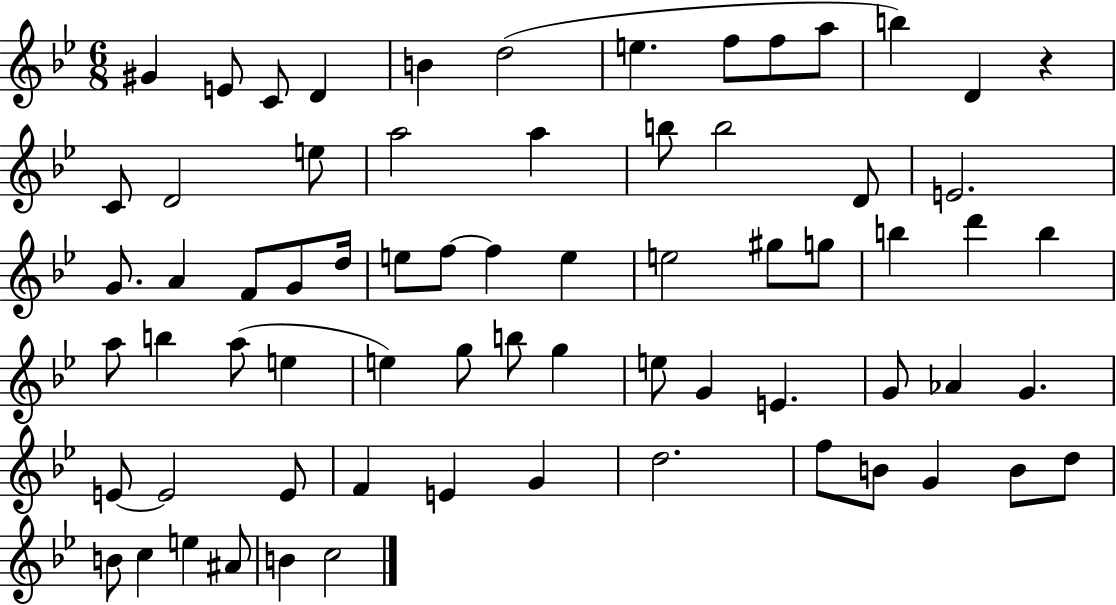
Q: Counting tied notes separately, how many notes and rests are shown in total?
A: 69